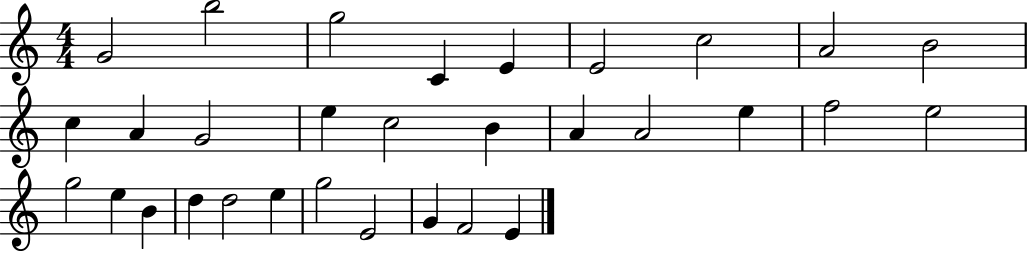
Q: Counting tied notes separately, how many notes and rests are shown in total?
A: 31